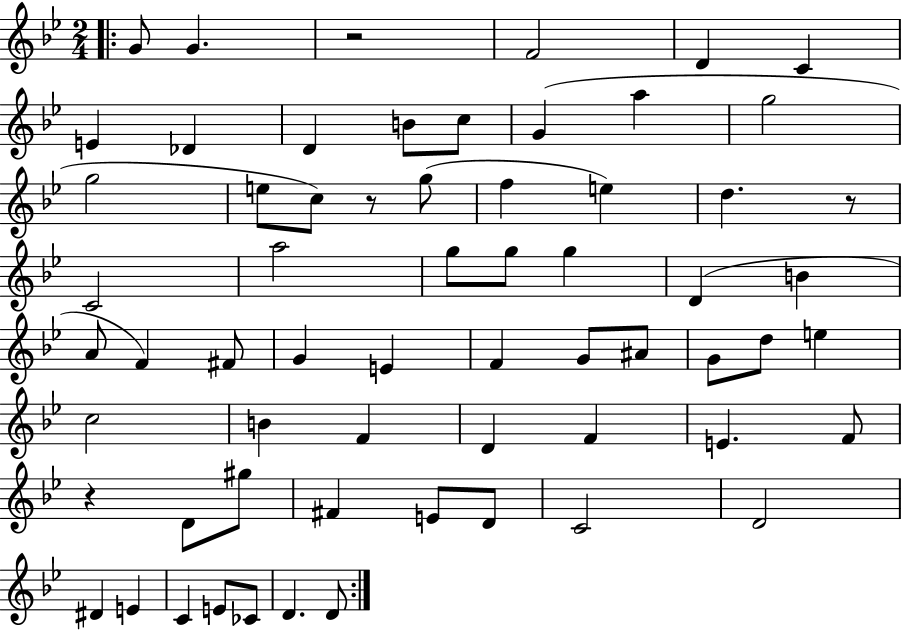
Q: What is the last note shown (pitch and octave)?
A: D4